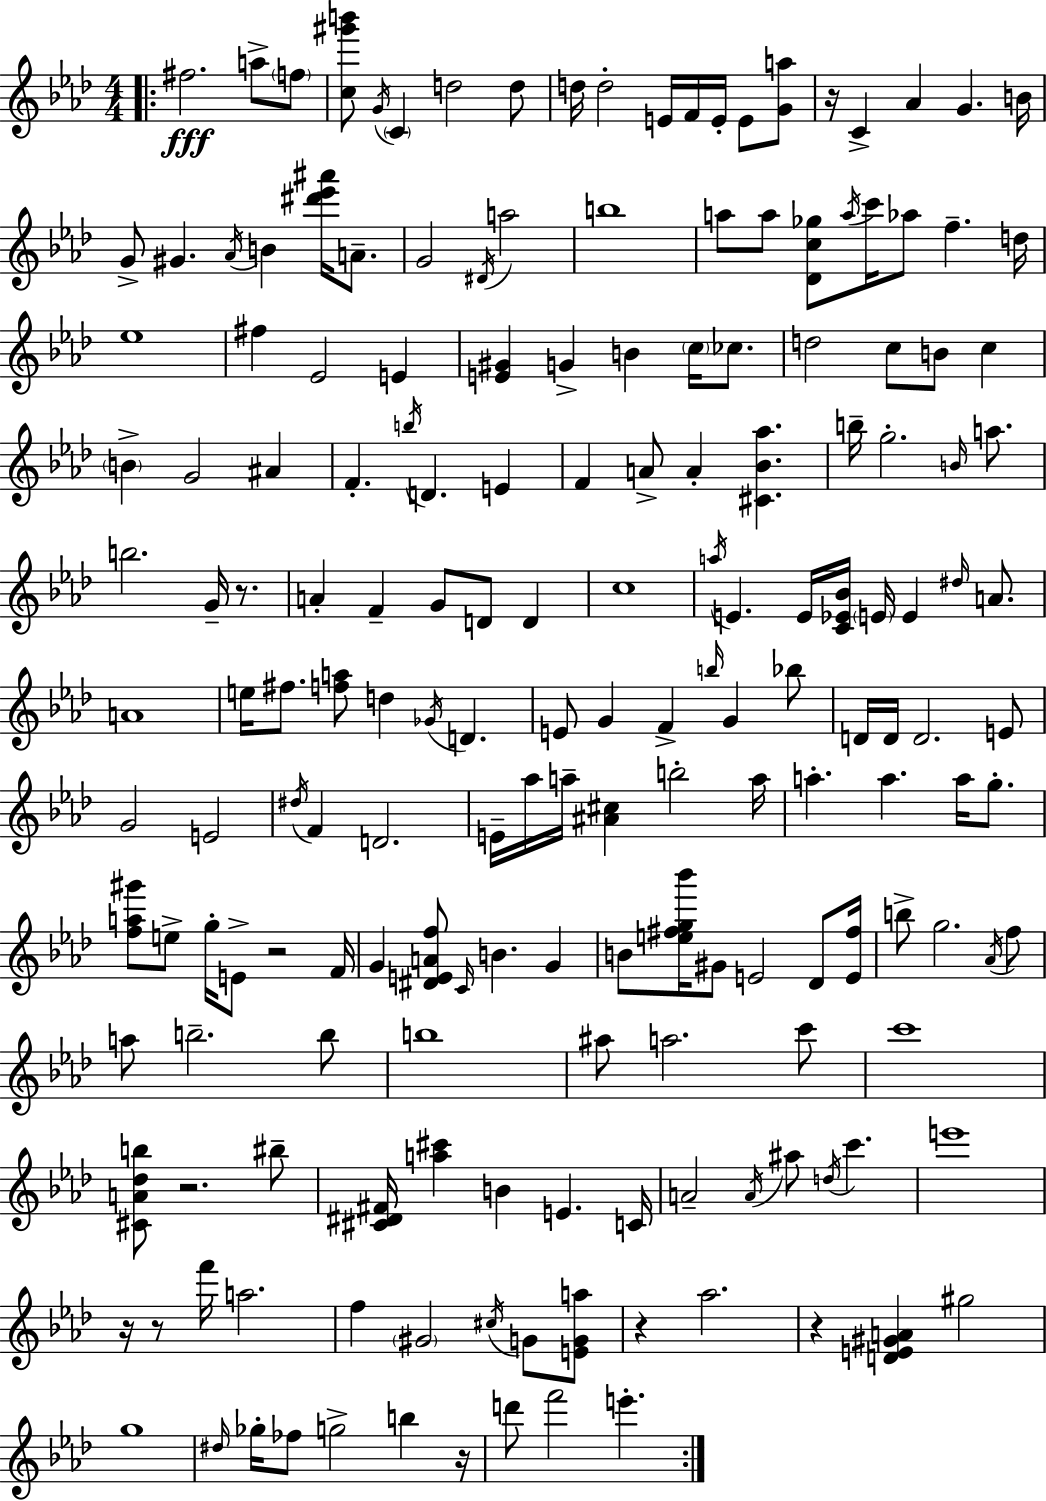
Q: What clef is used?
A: treble